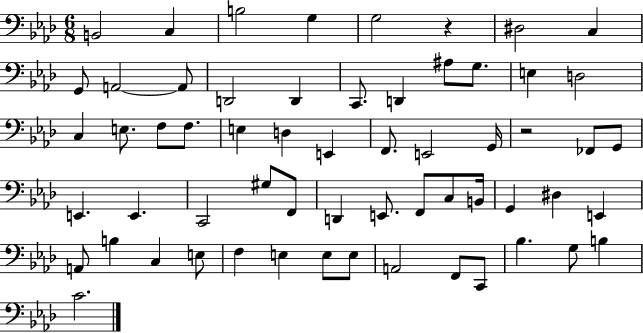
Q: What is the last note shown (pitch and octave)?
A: C4